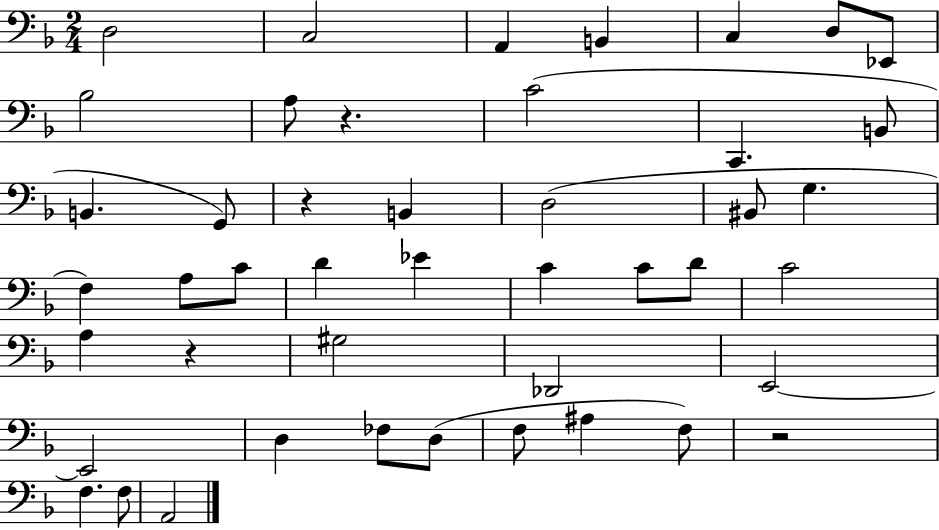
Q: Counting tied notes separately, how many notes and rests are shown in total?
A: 45